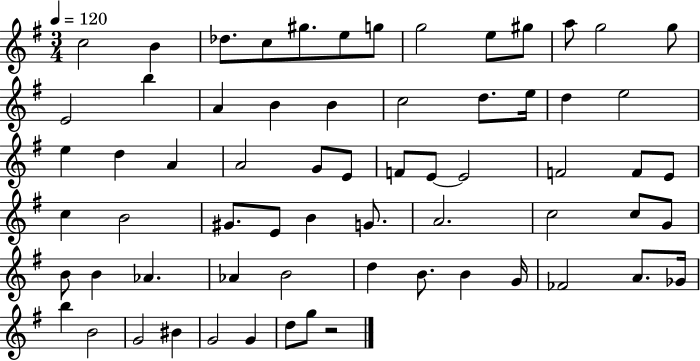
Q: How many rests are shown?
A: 1